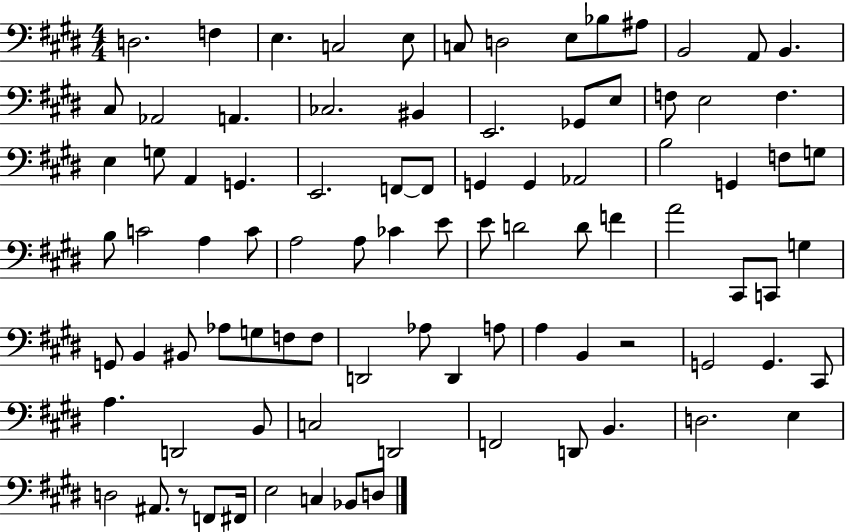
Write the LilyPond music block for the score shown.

{
  \clef bass
  \numericTimeSignature
  \time 4/4
  \key e \major
  d2. f4 | e4. c2 e8 | c8 d2 e8 bes8 ais8 | b,2 a,8 b,4. | \break cis8 aes,2 a,4. | ces2. bis,4 | e,2. ges,8 e8 | f8 e2 f4. | \break e4 g8 a,4 g,4. | e,2. f,8~ f,8 | g,4 g,4 aes,2 | b2 g,4 f8 g8 | \break b8 c'2 a4 c'8 | a2 a8 ces'4 e'8 | e'8 d'2 d'8 f'4 | a'2 cis,8 c,8 g4 | \break g,8 b,4 bis,8 aes8 g8 f8 f8 | d,2 aes8 d,4 a8 | a4 b,4 r2 | g,2 g,4. cis,8 | \break a4. d,2 b,8 | c2 d,2 | f,2 d,8 b,4. | d2. e4 | \break d2 ais,8. r8 f,8 fis,16 | e2 c4 bes,8 d8 | \bar "|."
}